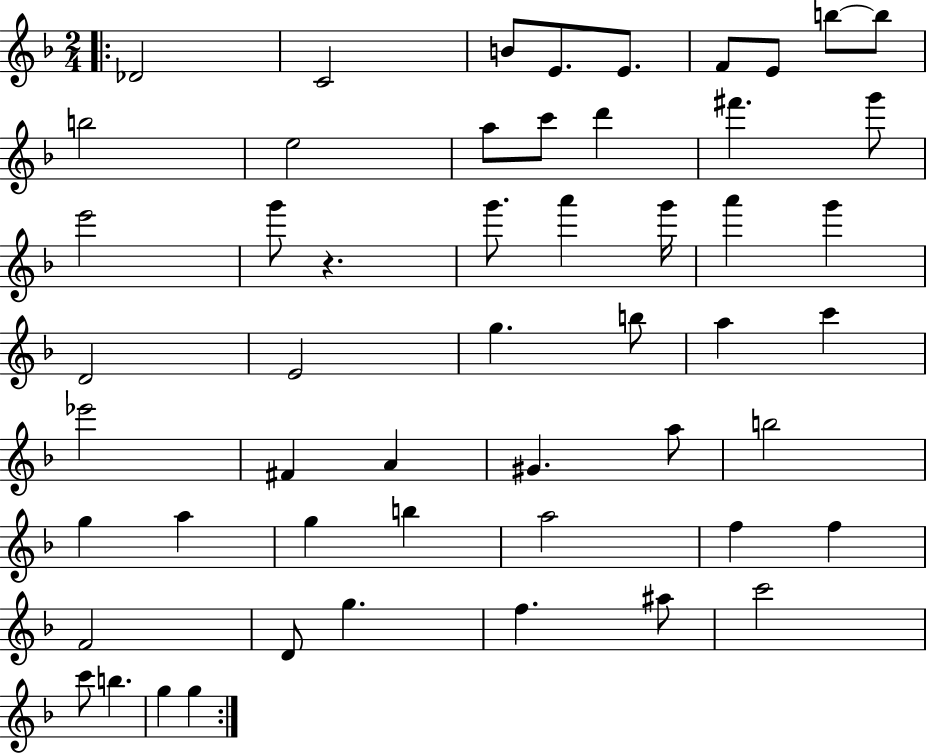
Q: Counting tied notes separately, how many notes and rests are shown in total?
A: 53